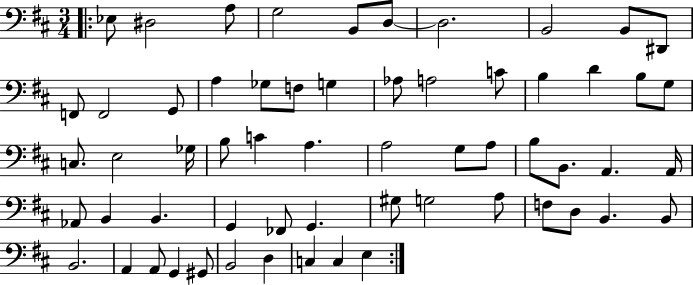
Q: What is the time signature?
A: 3/4